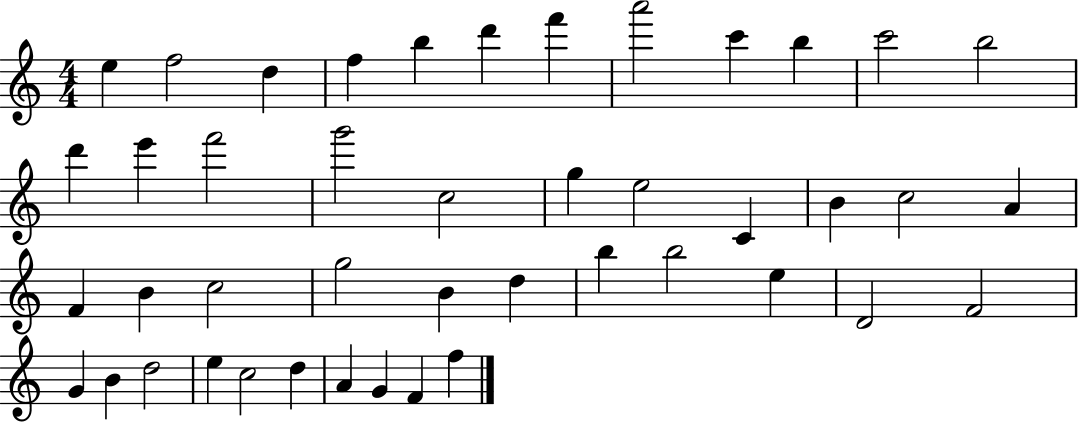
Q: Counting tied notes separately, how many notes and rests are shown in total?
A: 44